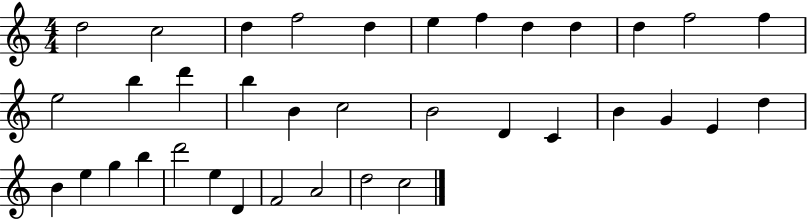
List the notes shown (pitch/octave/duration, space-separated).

D5/h C5/h D5/q F5/h D5/q E5/q F5/q D5/q D5/q D5/q F5/h F5/q E5/h B5/q D6/q B5/q B4/q C5/h B4/h D4/q C4/q B4/q G4/q E4/q D5/q B4/q E5/q G5/q B5/q D6/h E5/q D4/q F4/h A4/h D5/h C5/h